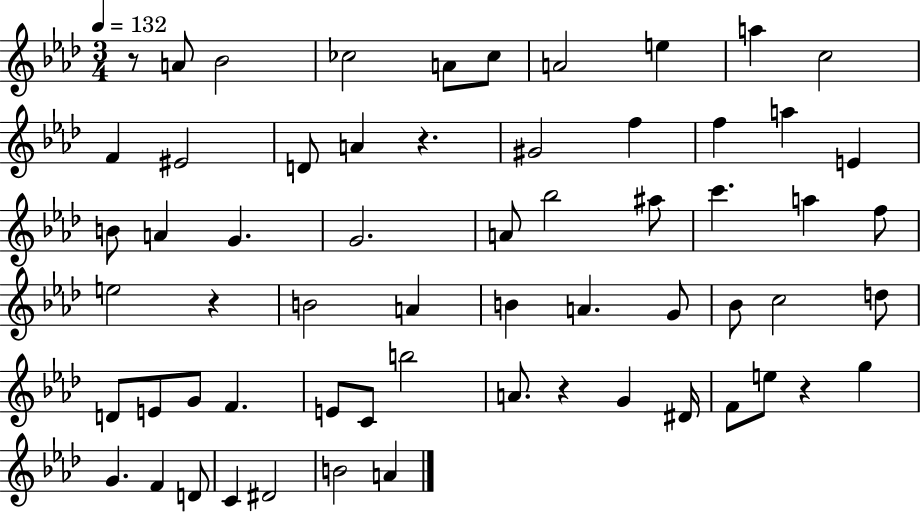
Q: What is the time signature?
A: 3/4